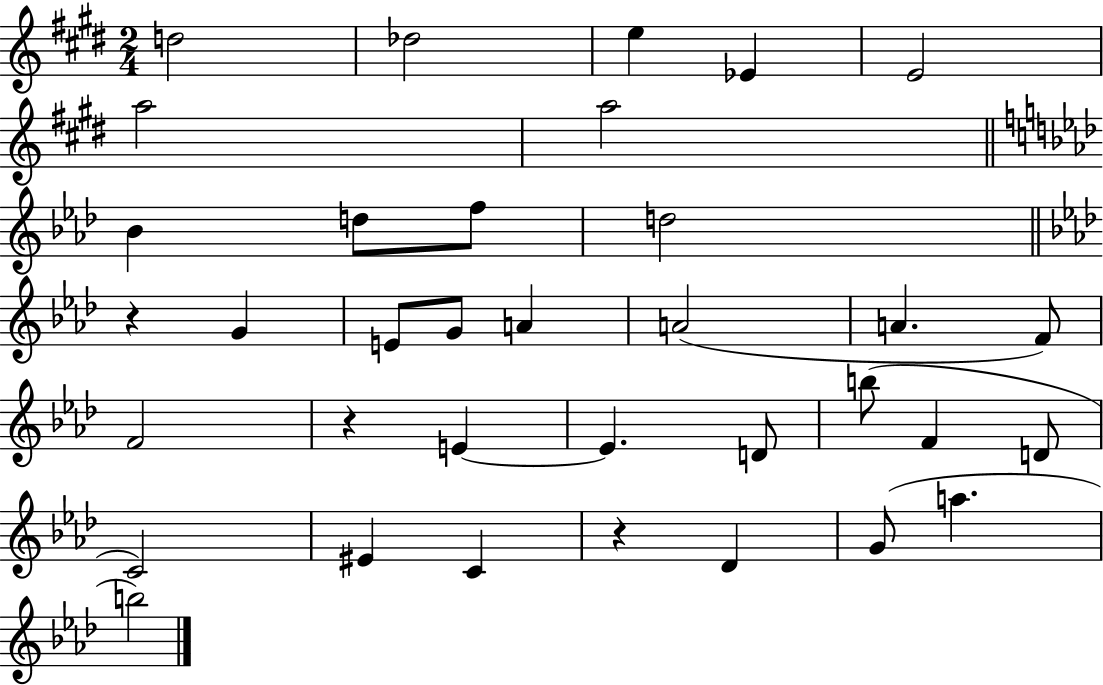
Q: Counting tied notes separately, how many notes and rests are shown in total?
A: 35